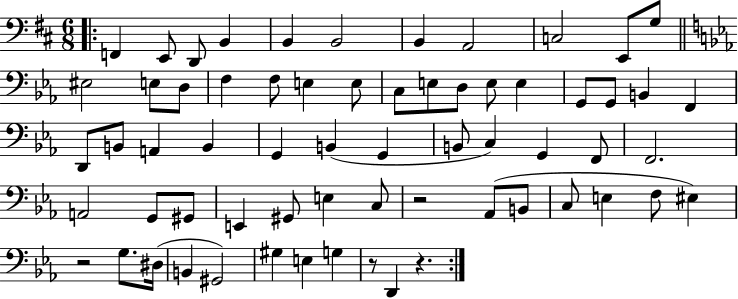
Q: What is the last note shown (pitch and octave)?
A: D2